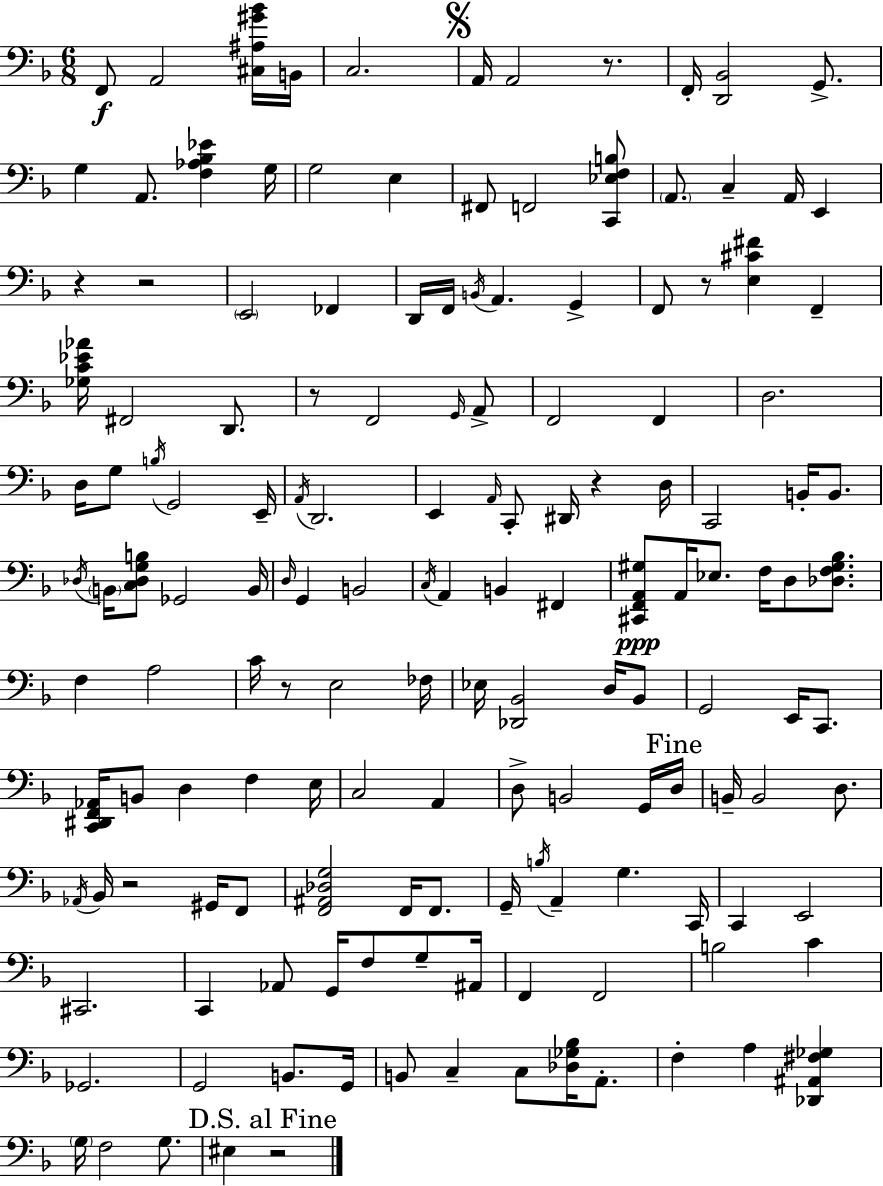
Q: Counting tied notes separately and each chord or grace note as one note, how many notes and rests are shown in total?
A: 151